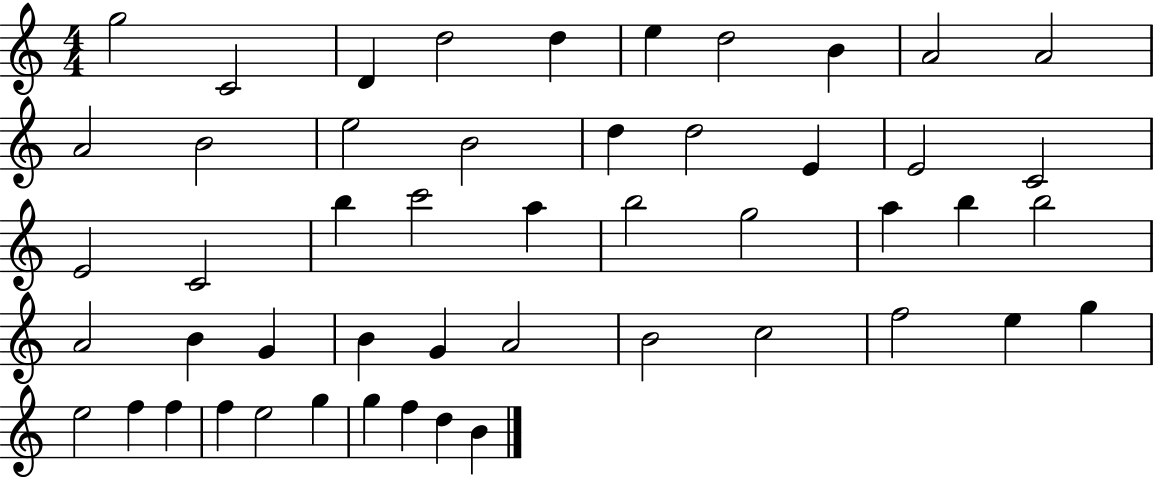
X:1
T:
M:4/4
L:1/8
K:C
g4 C4 | D2 d4 d2 | e2 d4 B2 | A4 A4 |
A4 B4 | e4 B4 | d2 d4 E2 | E4 C4 |
E4 C4 | b2 c'4 a2 | b4 g4 | a2 b2 b4 |
A4 B2 G2 | B2 G2 A4 | B4 c4 | f4 e2 g2 |
e4 f2 f2 | f2 e4 g2 | g2 f2 d2 B2 |]